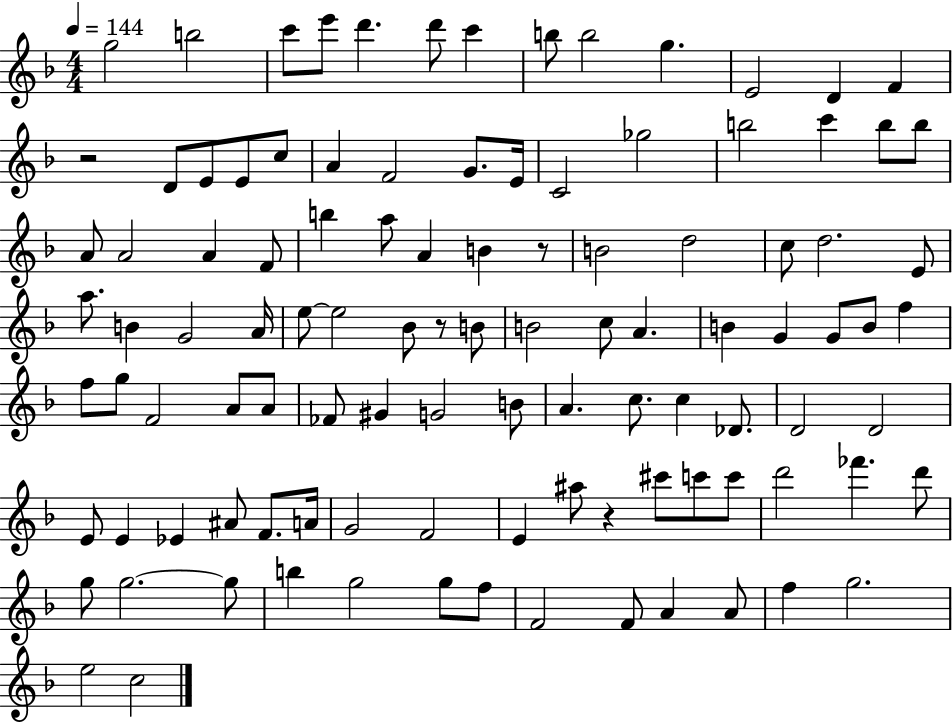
{
  \clef treble
  \numericTimeSignature
  \time 4/4
  \key f \major
  \tempo 4 = 144
  g''2 b''2 | c'''8 e'''8 d'''4. d'''8 c'''4 | b''8 b''2 g''4. | e'2 d'4 f'4 | \break r2 d'8 e'8 e'8 c''8 | a'4 f'2 g'8. e'16 | c'2 ges''2 | b''2 c'''4 b''8 b''8 | \break a'8 a'2 a'4 f'8 | b''4 a''8 a'4 b'4 r8 | b'2 d''2 | c''8 d''2. e'8 | \break a''8. b'4 g'2 a'16 | e''8~ e''2 bes'8 r8 b'8 | b'2 c''8 a'4. | b'4 g'4 g'8 b'8 f''4 | \break f''8 g''8 f'2 a'8 a'8 | fes'8 gis'4 g'2 b'8 | a'4. c''8. c''4 des'8. | d'2 d'2 | \break e'8 e'4 ees'4 ais'8 f'8. a'16 | g'2 f'2 | e'4 ais''8 r4 cis'''8 c'''8 c'''8 | d'''2 fes'''4. d'''8 | \break g''8 g''2.~ g''8 | b''4 g''2 g''8 f''8 | f'2 f'8 a'4 a'8 | f''4 g''2. | \break e''2 c''2 | \bar "|."
}